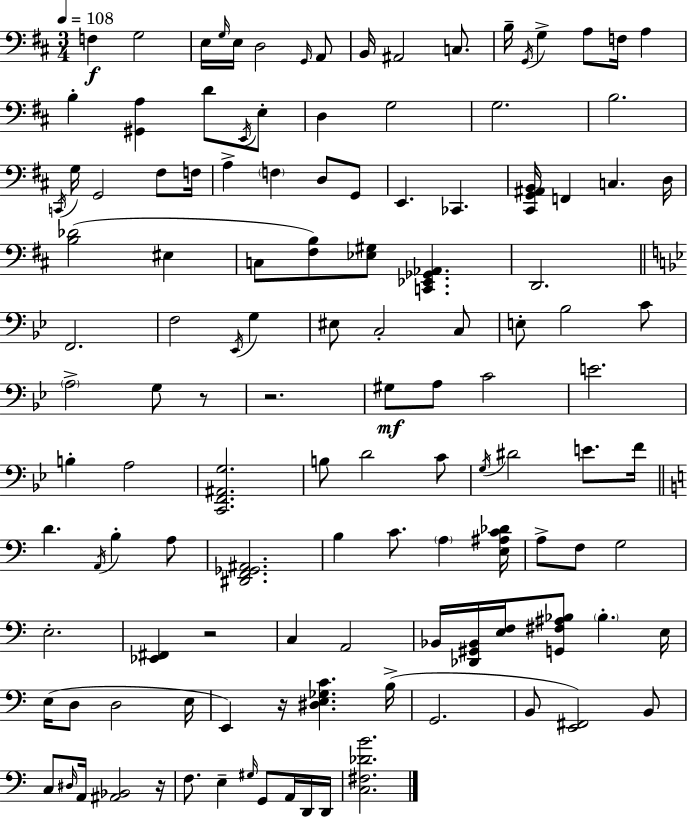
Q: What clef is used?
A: bass